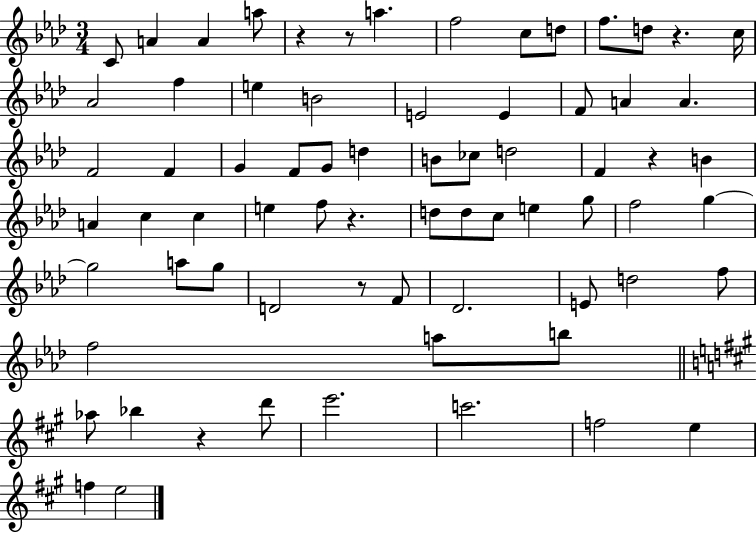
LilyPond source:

{
  \clef treble
  \numericTimeSignature
  \time 3/4
  \key aes \major
  c'8 a'4 a'4 a''8 | r4 r8 a''4. | f''2 c''8 d''8 | f''8. d''8 r4. c''16 | \break aes'2 f''4 | e''4 b'2 | e'2 e'4 | f'8 a'4 a'4. | \break f'2 f'4 | g'4 f'8 g'8 d''4 | b'8 ces''8 d''2 | f'4 r4 b'4 | \break a'4 c''4 c''4 | e''4 f''8 r4. | d''8 d''8 c''8 e''4 g''8 | f''2 g''4~ | \break g''2 a''8 g''8 | d'2 r8 f'8 | des'2. | e'8 d''2 f''8 | \break f''2 a''8 b''8 | \bar "||" \break \key a \major aes''8 bes''4 r4 d'''8 | e'''2. | c'''2. | f''2 e''4 | \break f''4 e''2 | \bar "|."
}